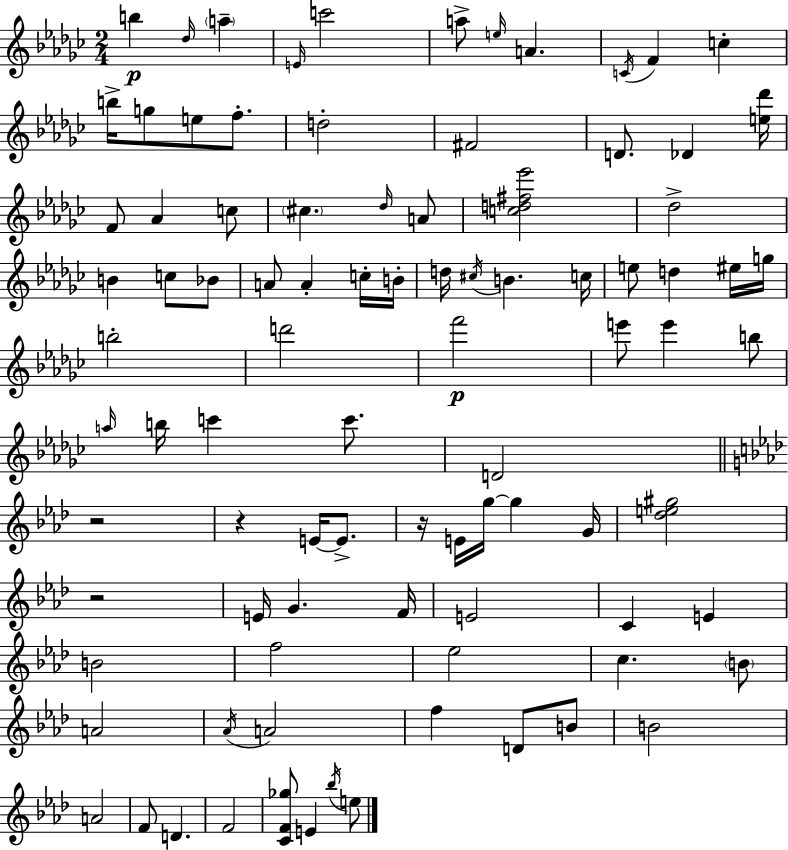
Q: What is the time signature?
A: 2/4